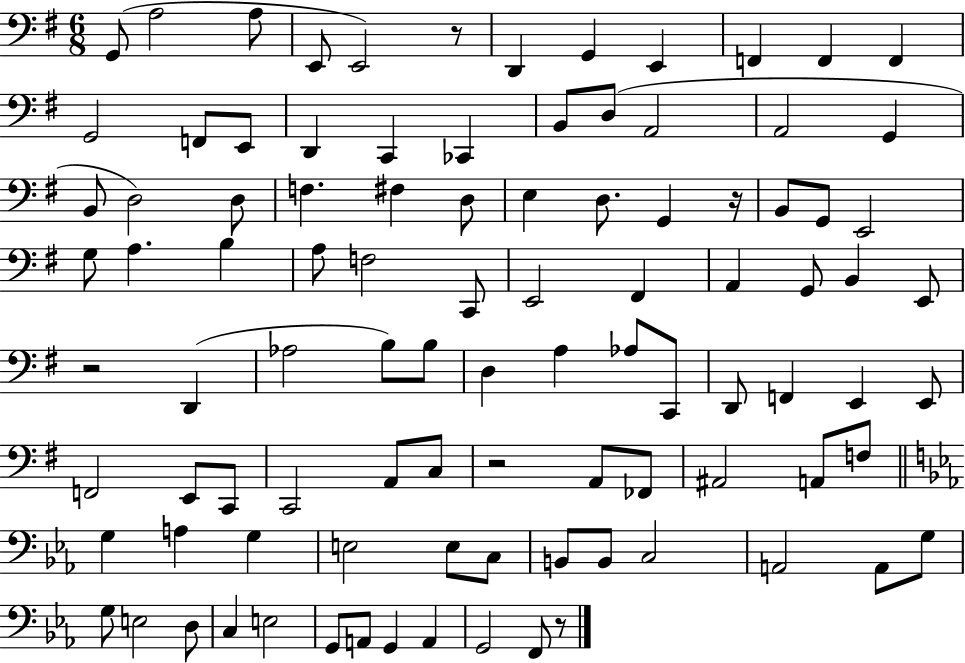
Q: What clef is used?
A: bass